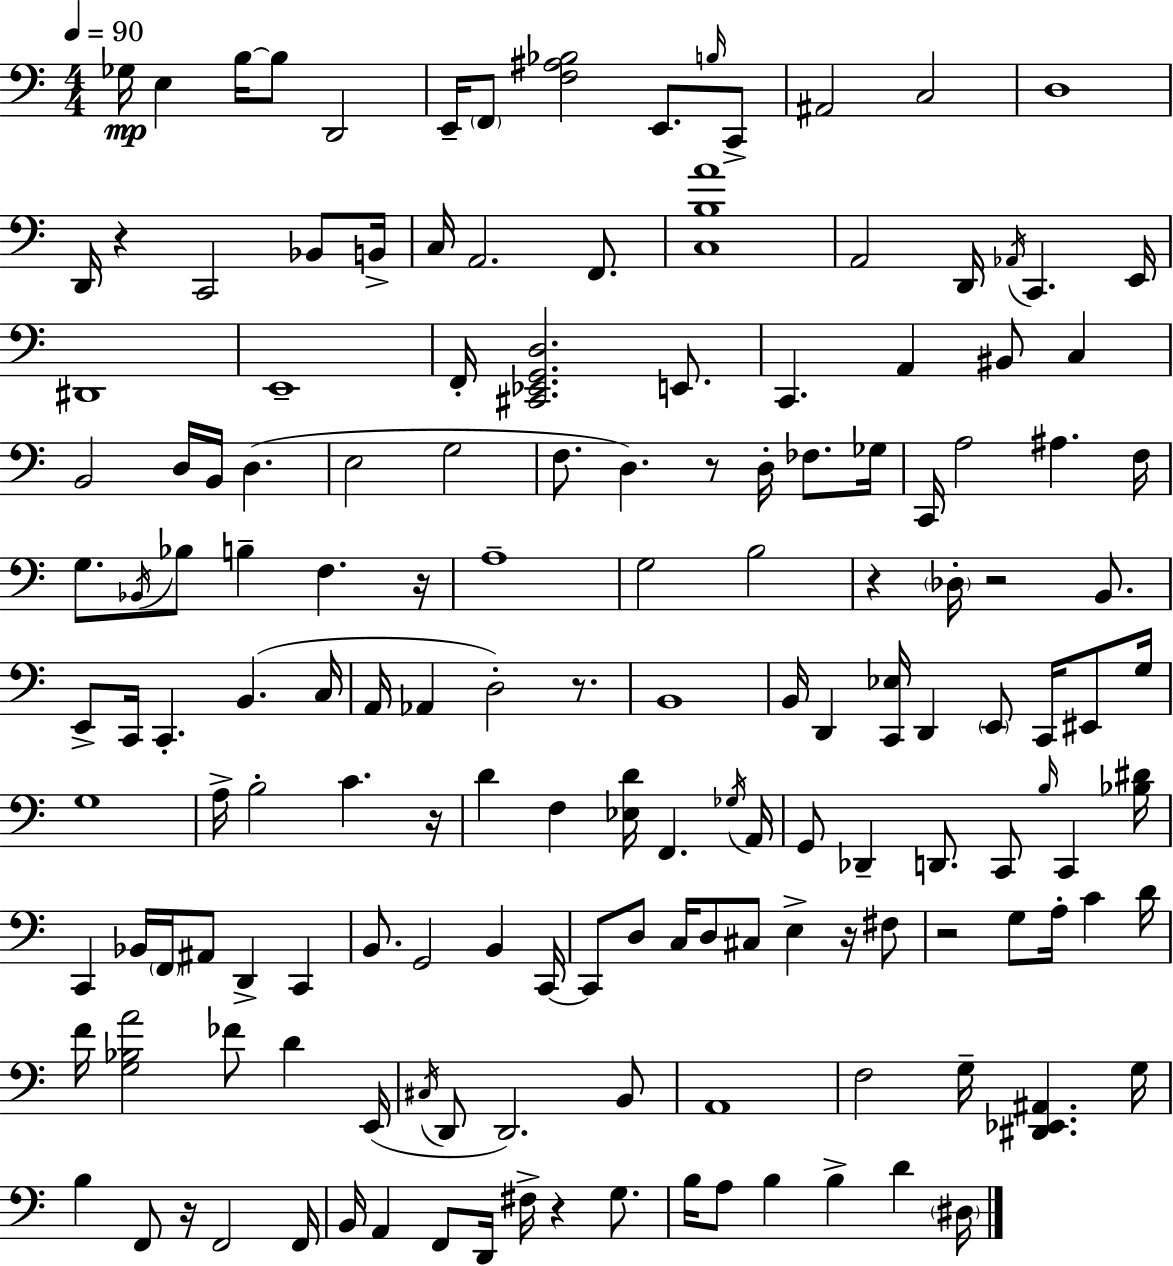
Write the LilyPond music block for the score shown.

{
  \clef bass
  \numericTimeSignature
  \time 4/4
  \key c \major
  \tempo 4 = 90
  ges16\mp e4 b16~ b8 d,2 | e,16-- \parenthesize f,8 <f ais bes>2 e,8. \grace { b16 } c,8-> | ais,2 c2 | d1 | \break d,16 r4 c,2 bes,8 b,16-> | c16 a,2. f,8. | <c b a'>1 | a,2 d,16 \acciaccatura { aes,16 } c,4. e,16 | \break dis,1 | e,1-- | f,16-. <cis, ees, g, d>2. e,8. | c,4. a,4 bis,8 c4 | \break b,2 d16 b,16 d4.( | e2 g2 | f8. d4.) r8 d16-. fes8. ges16 | c,16 a2 ais4. f16 | \break g8. \acciaccatura { bes,16 } bes8 b4-- f4. r16 | a1-- | g2 b2 | r4 \parenthesize des16-. r2 b,8. | \break e,8-> c,16 c,4.-. b,4.( c16 | a,16 aes,4 d2-.) r8. | b,1 | b,16 d,4 <c, ees>16 d,4 \parenthesize e,8 c,16 eis,8 g16 | \break g1 | a16-> b2-. c'4. r16 | d'4 f4 <ees d'>16 f,4. \acciaccatura { ges16 } a,16 | g,8 des,4-- d,8. c,8 \grace { b16 } c,4 <bes dis'>16 | \break c,4 bes,16 \parenthesize f,16 ais,8 d,4-> c,4 | b,8. g,2 b,4 c,16~ | c,8 d8 c16 d8 cis8 e4-> r16 fis8 | r2 g8 a16-. c'4 d'16 | \break f'16 <g bes a'>2 fes'8 d'4 e,16( | \acciaccatura { cis16 } d,8 d,2.) b,8 | a,1 | f2 g16-- <dis, ees, ais,>4. g16 | \break b4 f,8 r16 f,2 f,16 | b,16 a,4 f,8 d,16 fis16-> r4 g8. | b16 a8 b4 b4-> d'4 \parenthesize dis16 | \bar "|."
}